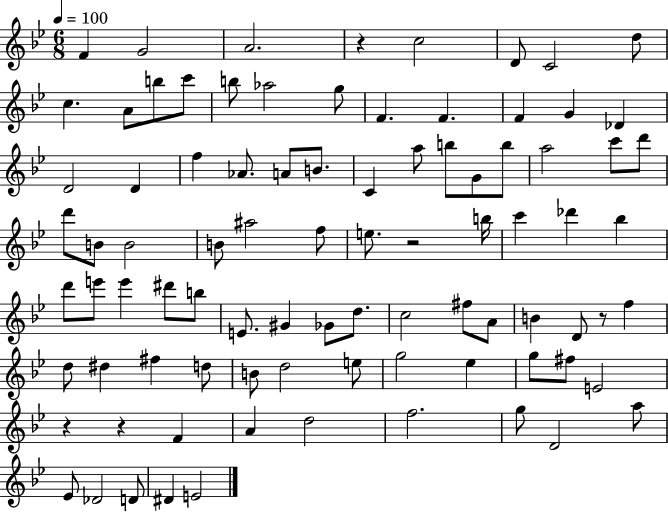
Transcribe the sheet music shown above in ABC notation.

X:1
T:
M:6/8
L:1/8
Q:1/4=100
K:Bb
F2 G4 | A6 | z2 c4 | D C4 d |
c3 A =b c' | =b _a4 g | F3 F3 | F2 G2 _D2 |
D4 D2 | f2 _A3/2 =A =B3/2 | C2 a =b G =b | a4 c' d' |
d' =B =B4 | =B ^a4 f | =e3/2 z4 =b/2 | c'2 _d'2 b2 |
d' =e' =e'2 ^d' =b | =E3/2 ^G2 _G d3/2 | c4 ^f A | =B2 D z f2 |
d ^d2 ^f2 =d | =B d4 =e | g4 e2 | g ^f =E4 |
z2 z2 F2 | A2 d4 | f6 | g D4 a |
E _D4 =D | ^D2 =E4 |]